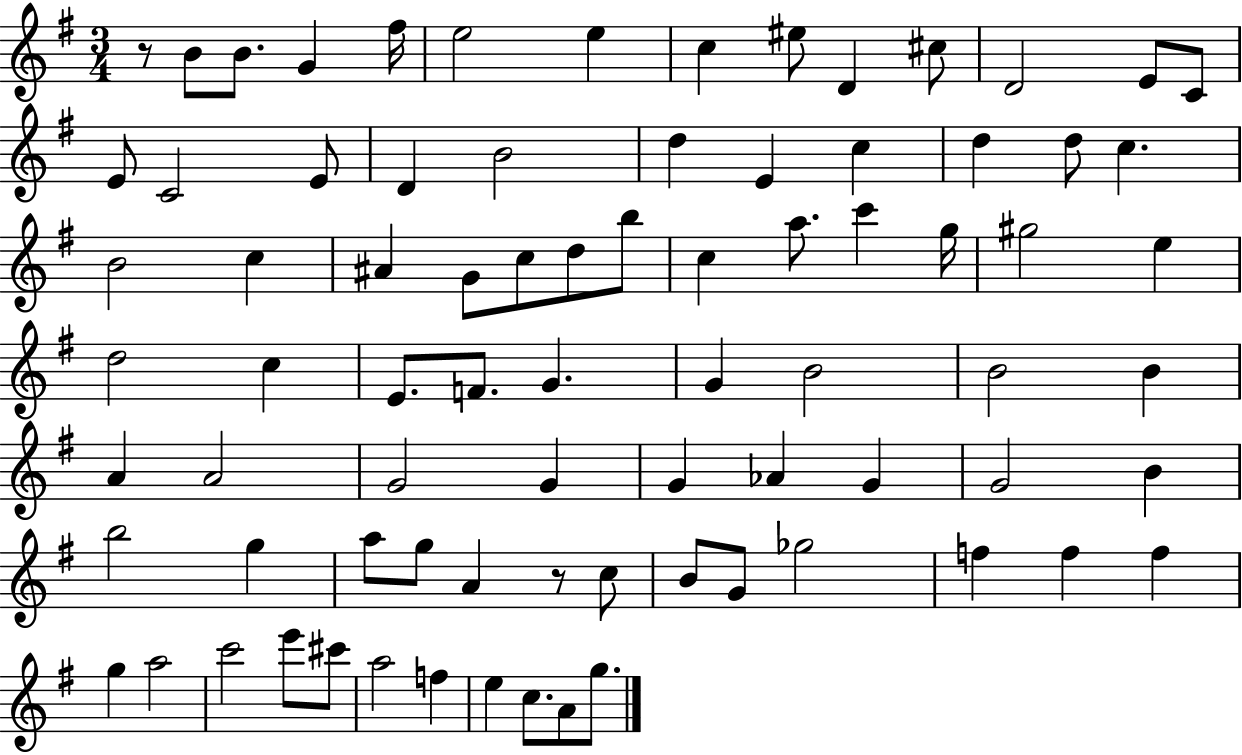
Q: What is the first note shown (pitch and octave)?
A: B4